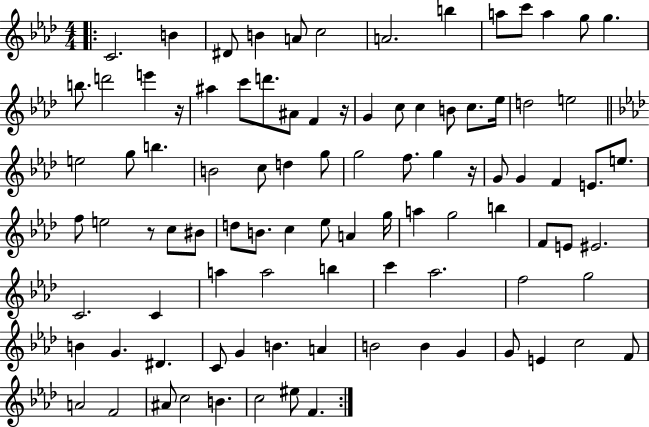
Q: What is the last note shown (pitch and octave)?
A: F4